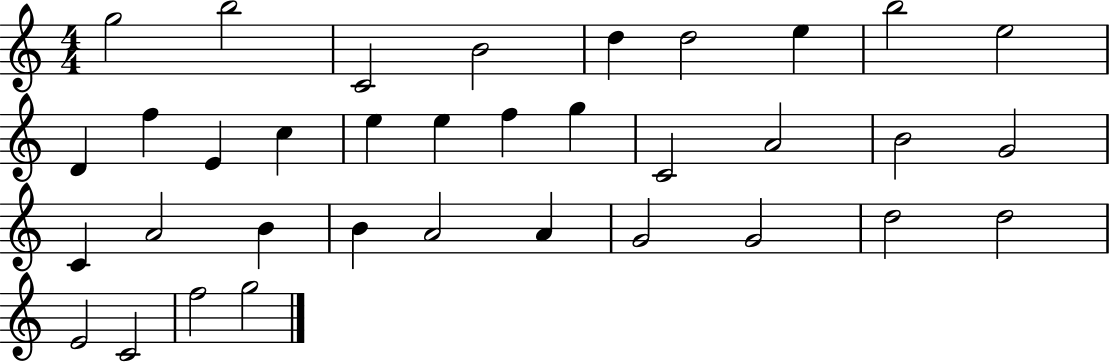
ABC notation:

X:1
T:
M:4/4
L:1/8
K:C
g4 b4 | C4 B4 | d2 d4 e2 | b4 e4 |
D2 f2 E2 c2 | e2 e2 f2 g2 | C4 A4 | B4 G4 |
C2 A4 B2 | B2 A4 A2 | G4 G4 | d4 d4 |
E4 C4 | f4 g4 |]